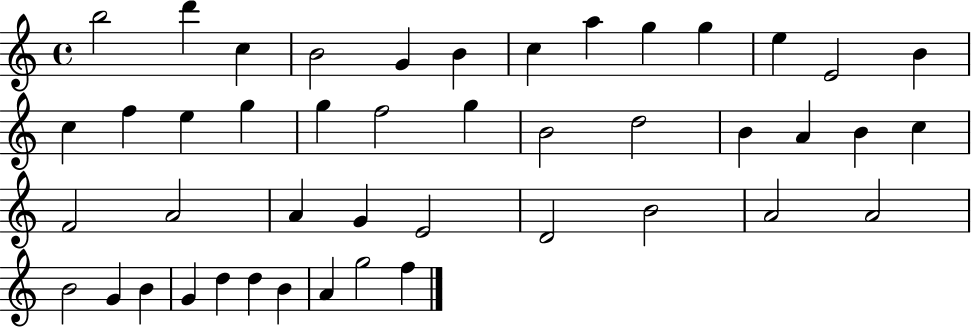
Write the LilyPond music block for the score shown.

{
  \clef treble
  \time 4/4
  \defaultTimeSignature
  \key c \major
  b''2 d'''4 c''4 | b'2 g'4 b'4 | c''4 a''4 g''4 g''4 | e''4 e'2 b'4 | \break c''4 f''4 e''4 g''4 | g''4 f''2 g''4 | b'2 d''2 | b'4 a'4 b'4 c''4 | \break f'2 a'2 | a'4 g'4 e'2 | d'2 b'2 | a'2 a'2 | \break b'2 g'4 b'4 | g'4 d''4 d''4 b'4 | a'4 g''2 f''4 | \bar "|."
}